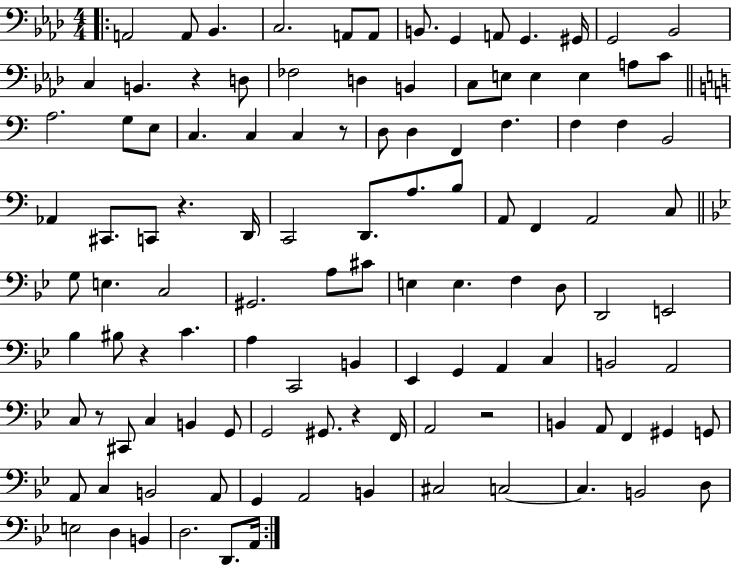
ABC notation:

X:1
T:
M:4/4
L:1/8
K:Ab clef=bass
|: =A,,4 =A,, B,,3 | C,6 =A,, =A,, | =B,,3/2 G,,2 =A,, G,,3 ^G,,/2 | G,,4 B,,4 |
C,2 =B,,3 z2 =D, | _F,4 =D,2 =B,,2 | C, =E, =E,2 =E,2 =A, C ||
K:Am clef=bass
A,6 G, E, | C,3 C,2 C,2 z | D, D,2 F,,2 F,3 | F,2 F,2 B,,4 |
_A,,2 ^C,,3/2 =C,, z3 D,,/2 | C,,4 D,,3/2 A,3/2 B, | A,, F,,2 A,,4 C, ||
K:Bb clef=bass
G, =E,3 C,4 | ^G,,6 A, ^C | =E,2 =E,3 F,2 D, | D,,4 =E,,4 |
B,2 ^B, z2 C3 | A,2 C,,4 =B,,2 | E,,2 G,,2 A,,2 C,2 | =B,,4 A,,4 |
C, z ^C,, =C,2 =B,,2 G,, | G,,4 ^G,,3/2 z2 F,,/2 | A,,4 z4 | =B,,2 A,, F,,2 ^G,,2 =G,, |
A,, C,2 =B,,4 A,, | G,,2 A,,4 =B,,2 | ^C,4 =C,4- | C,3 =B,,4 D, |
=E,4 D,2 =B,,2 | D,6 D,,3/2 A,,/2 :|